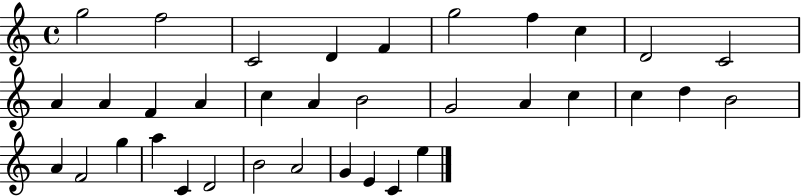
X:1
T:
M:C
L:1/8
K:C
g4 f4 | C4 D2 F2 | g4 f2 c2 | D4 C4 |
A2 A2 F2 A2 | c2 A2 B4 | G4 A2 c2 | c2 d2 B4 |
A2 F4 g2 | a2 C2 D4 | B4 A4 | G2 E2 C2 e2 |]